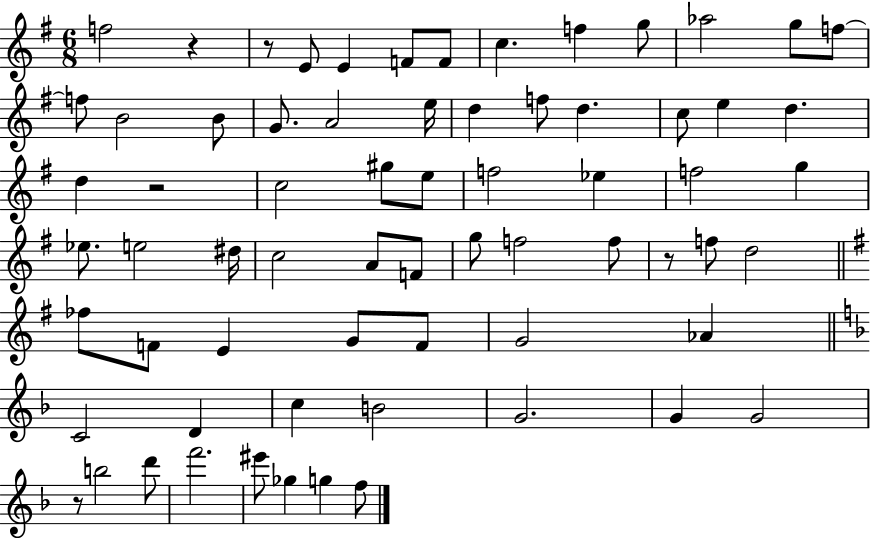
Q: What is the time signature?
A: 6/8